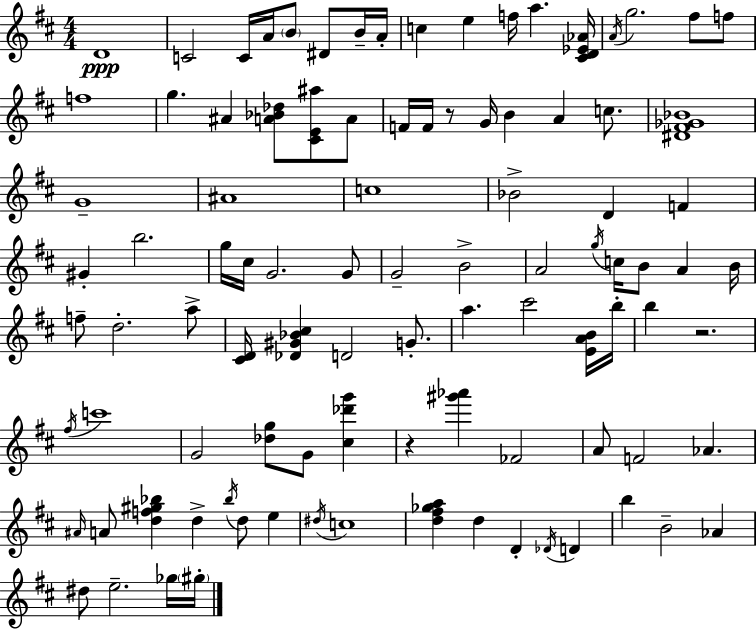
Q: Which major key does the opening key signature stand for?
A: D major